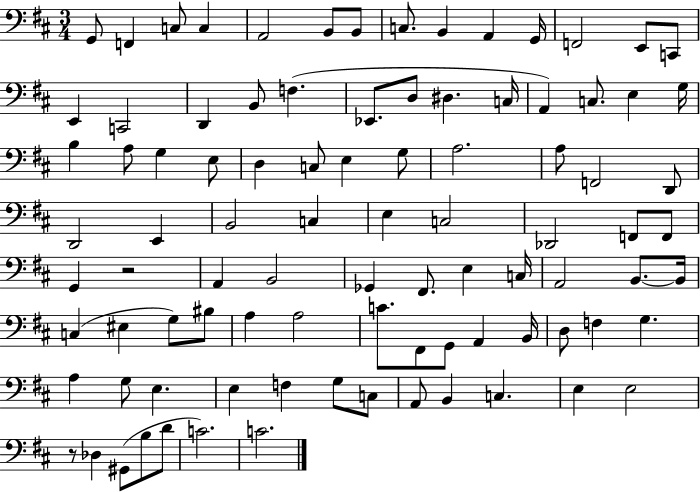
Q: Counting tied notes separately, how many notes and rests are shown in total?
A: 92